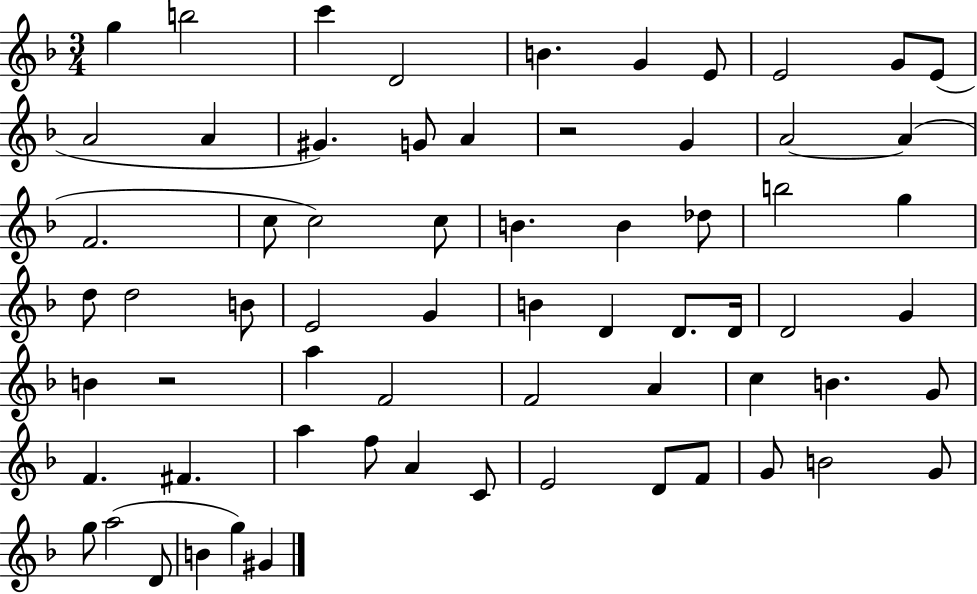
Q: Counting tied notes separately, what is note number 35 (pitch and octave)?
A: D4